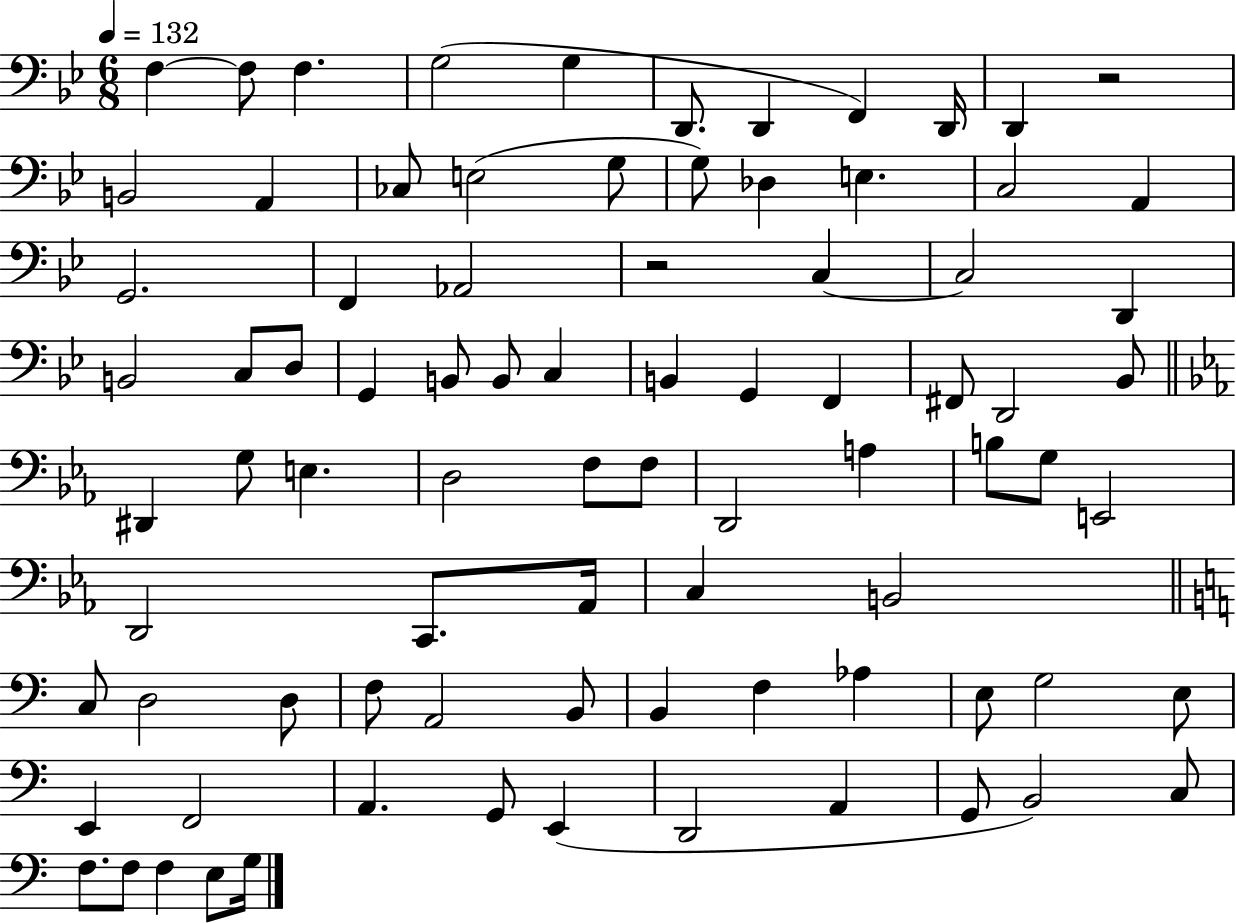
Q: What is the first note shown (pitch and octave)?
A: F3